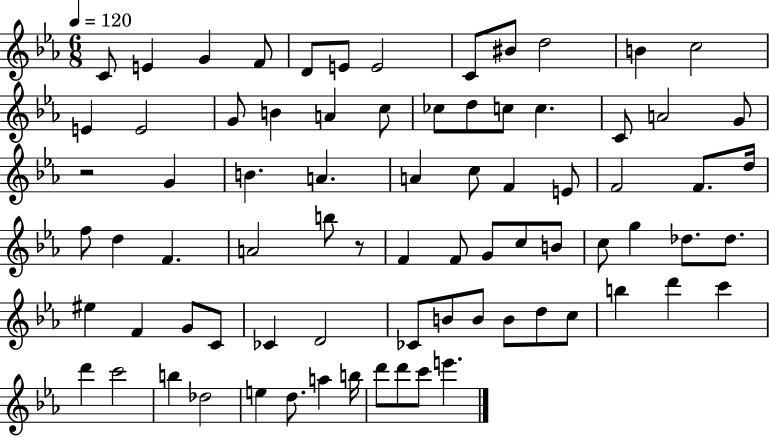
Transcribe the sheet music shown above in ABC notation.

X:1
T:
M:6/8
L:1/8
Q:1/4=120
K:Eb
C =E2 G2 F | D =E =E4 | C ^B d4 | =B2 c4 |
=E2 =E4 | G =B2 =A2 c | _c d =c =c3 | C =A4 G |
z4 G2 | =B3 =A3 | =A2 c F2 =E | F4 F3/2 d/2 |
f d2 F3 | =A4 =b z | F2 F G c =B | c g2 _d3/2 _d3/2 |
^e2 F2 G C | _C2 D4 | _C =B =B =B d =c | =b2 d'2 c'2 |
d'2 c'4 | =b2 _d4 | =e2 d3/2 =a2 =b/2 | d' d' c' =e'3 |]